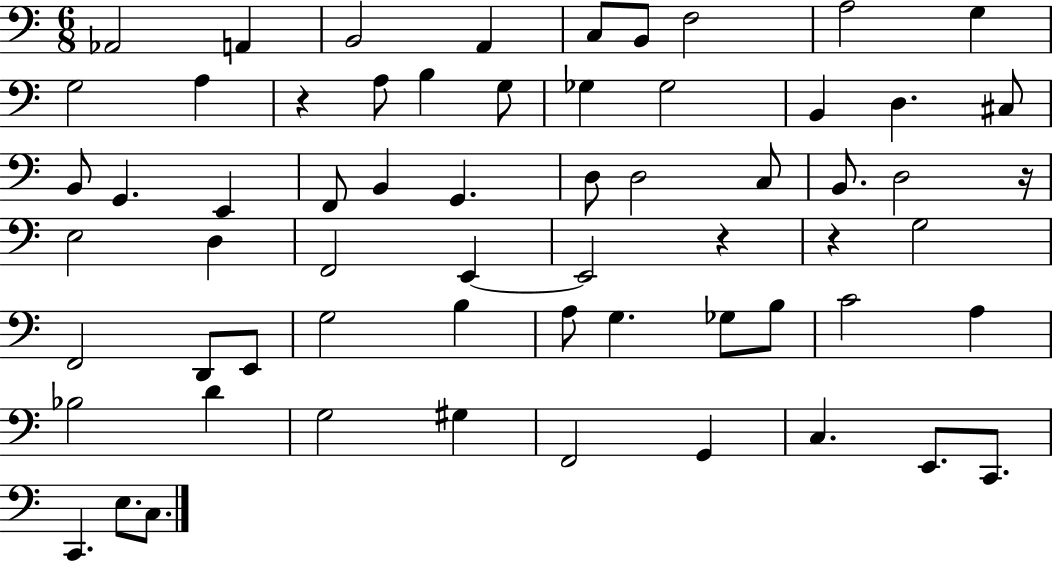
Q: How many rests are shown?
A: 4